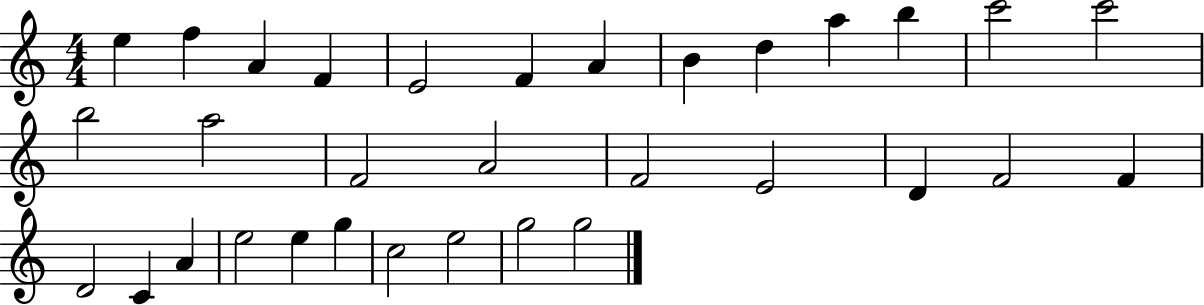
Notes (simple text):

E5/q F5/q A4/q F4/q E4/h F4/q A4/q B4/q D5/q A5/q B5/q C6/h C6/h B5/h A5/h F4/h A4/h F4/h E4/h D4/q F4/h F4/q D4/h C4/q A4/q E5/h E5/q G5/q C5/h E5/h G5/h G5/h